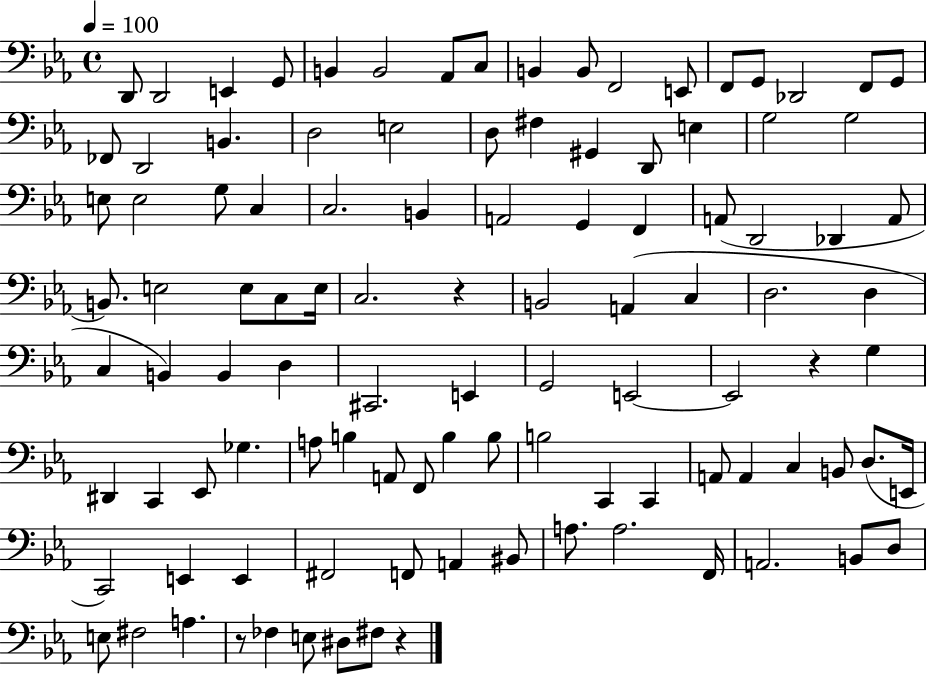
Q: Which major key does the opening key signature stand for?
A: Eb major